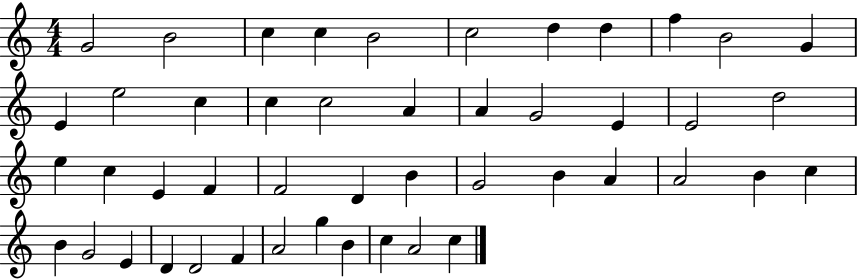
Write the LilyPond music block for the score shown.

{
  \clef treble
  \numericTimeSignature
  \time 4/4
  \key c \major
  g'2 b'2 | c''4 c''4 b'2 | c''2 d''4 d''4 | f''4 b'2 g'4 | \break e'4 e''2 c''4 | c''4 c''2 a'4 | a'4 g'2 e'4 | e'2 d''2 | \break e''4 c''4 e'4 f'4 | f'2 d'4 b'4 | g'2 b'4 a'4 | a'2 b'4 c''4 | \break b'4 g'2 e'4 | d'4 d'2 f'4 | a'2 g''4 b'4 | c''4 a'2 c''4 | \break \bar "|."
}